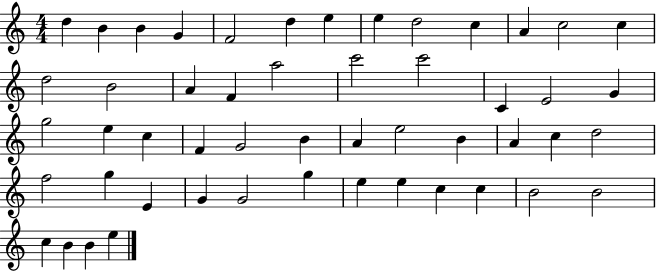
D5/q B4/q B4/q G4/q F4/h D5/q E5/q E5/q D5/h C5/q A4/q C5/h C5/q D5/h B4/h A4/q F4/q A5/h C6/h C6/h C4/q E4/h G4/q G5/h E5/q C5/q F4/q G4/h B4/q A4/q E5/h B4/q A4/q C5/q D5/h F5/h G5/q E4/q G4/q G4/h G5/q E5/q E5/q C5/q C5/q B4/h B4/h C5/q B4/q B4/q E5/q